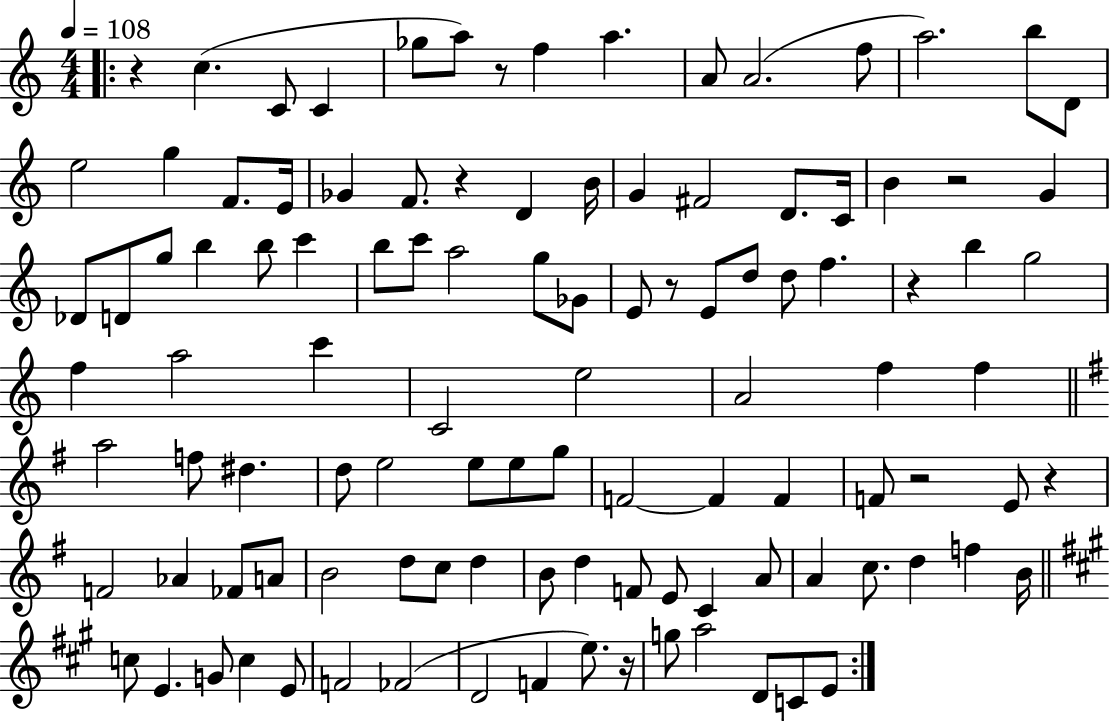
R/q C5/q. C4/e C4/q Gb5/e A5/e R/e F5/q A5/q. A4/e A4/h. F5/e A5/h. B5/e D4/e E5/h G5/q F4/e. E4/s Gb4/q F4/e. R/q D4/q B4/s G4/q F#4/h D4/e. C4/s B4/q R/h G4/q Db4/e D4/e G5/e B5/q B5/e C6/q B5/e C6/e A5/h G5/e Gb4/e E4/e R/e E4/e D5/e D5/e F5/q. R/q B5/q G5/h F5/q A5/h C6/q C4/h E5/h A4/h F5/q F5/q A5/h F5/e D#5/q. D5/e E5/h E5/e E5/e G5/e F4/h F4/q F4/q F4/e R/h E4/e R/q F4/h Ab4/q Fb4/e A4/e B4/h D5/e C5/e D5/q B4/e D5/q F4/e E4/e C4/q A4/e A4/q C5/e. D5/q F5/q B4/s C5/e E4/q. G4/e C5/q E4/e F4/h Fb4/h D4/h F4/q E5/e. R/s G5/e A5/h D4/e C4/e E4/e